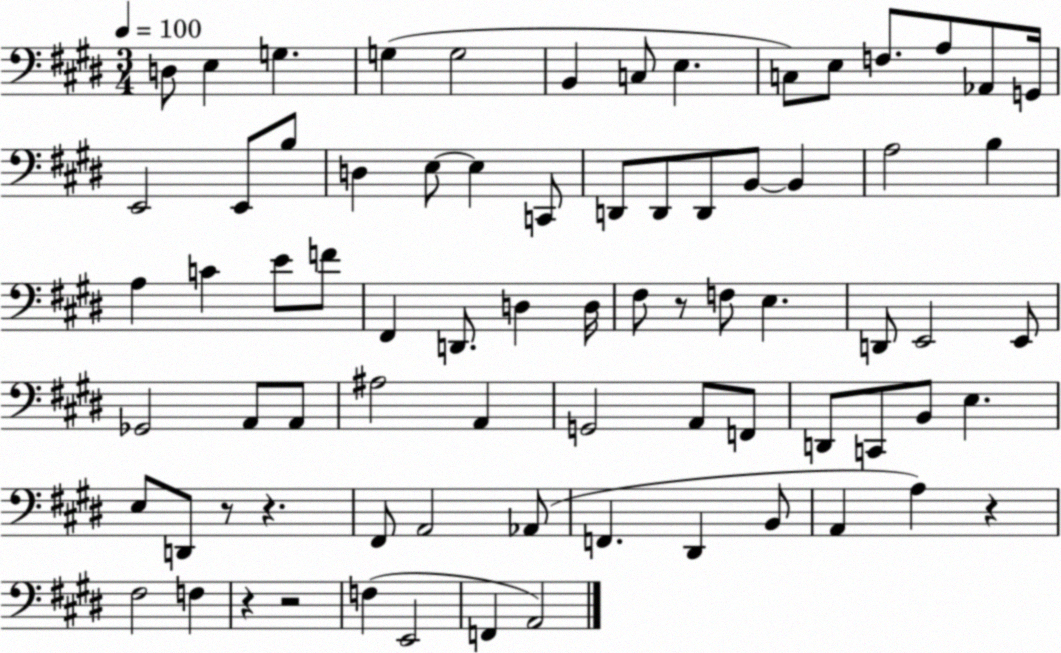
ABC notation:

X:1
T:
M:3/4
L:1/8
Q:1/4=100
K:E clef=bass
=D, E,2 =G,3 | (=G,2 =G,4 | B,,2 =C, E,3 | =C,) E, =F,3/2 A, _A,, =G,,/2 |
E,,4 E,, B, | =D,2 E,- E,2 =C,, | =D,, =D,, =D,, B,,- B,,2 | A,4 B,2 |
A,2 =C2 E =F | F,,2 =D,,3/2 =D,2 =D,/2 | F, z =F, E,3 | =D,, E,,4 E,, |
_G,,4 A,, A,, | ^A,4 =A,,2 | =G,,4 A,, =F,, | =D,, =C,, B,, E,3 |
E, =D,, z z3 | F,, A,,4 (_A,, | =F,,3 D,,2 B,, | A,,2 A,2) z2 |
F,4 =F,2 | z2 z4 | (=F,2 E,,4 | =F,,2 A,,4) |]